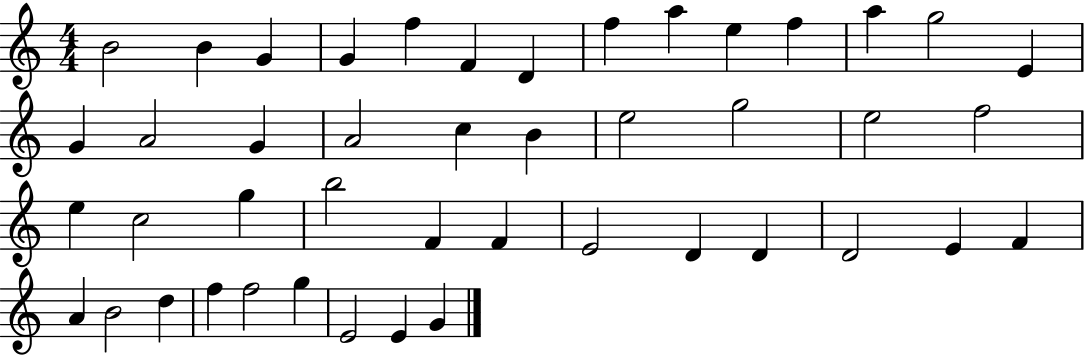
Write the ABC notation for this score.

X:1
T:
M:4/4
L:1/8
K:C
B4 B2 G2 | G2 f2 F2 D2 | f2 a2 e2 f2 | a2 g4 E2 |
G2 A4 G2 | A4 c2 B2 | e4 g4 | e4 f4 |
e2 c4 g2 | b4 F2 F2 | E4 D2 D2 | D4 E2 F2 |
A2 B4 d2 | f2 f4 g2 | E4 E2 G2 |]